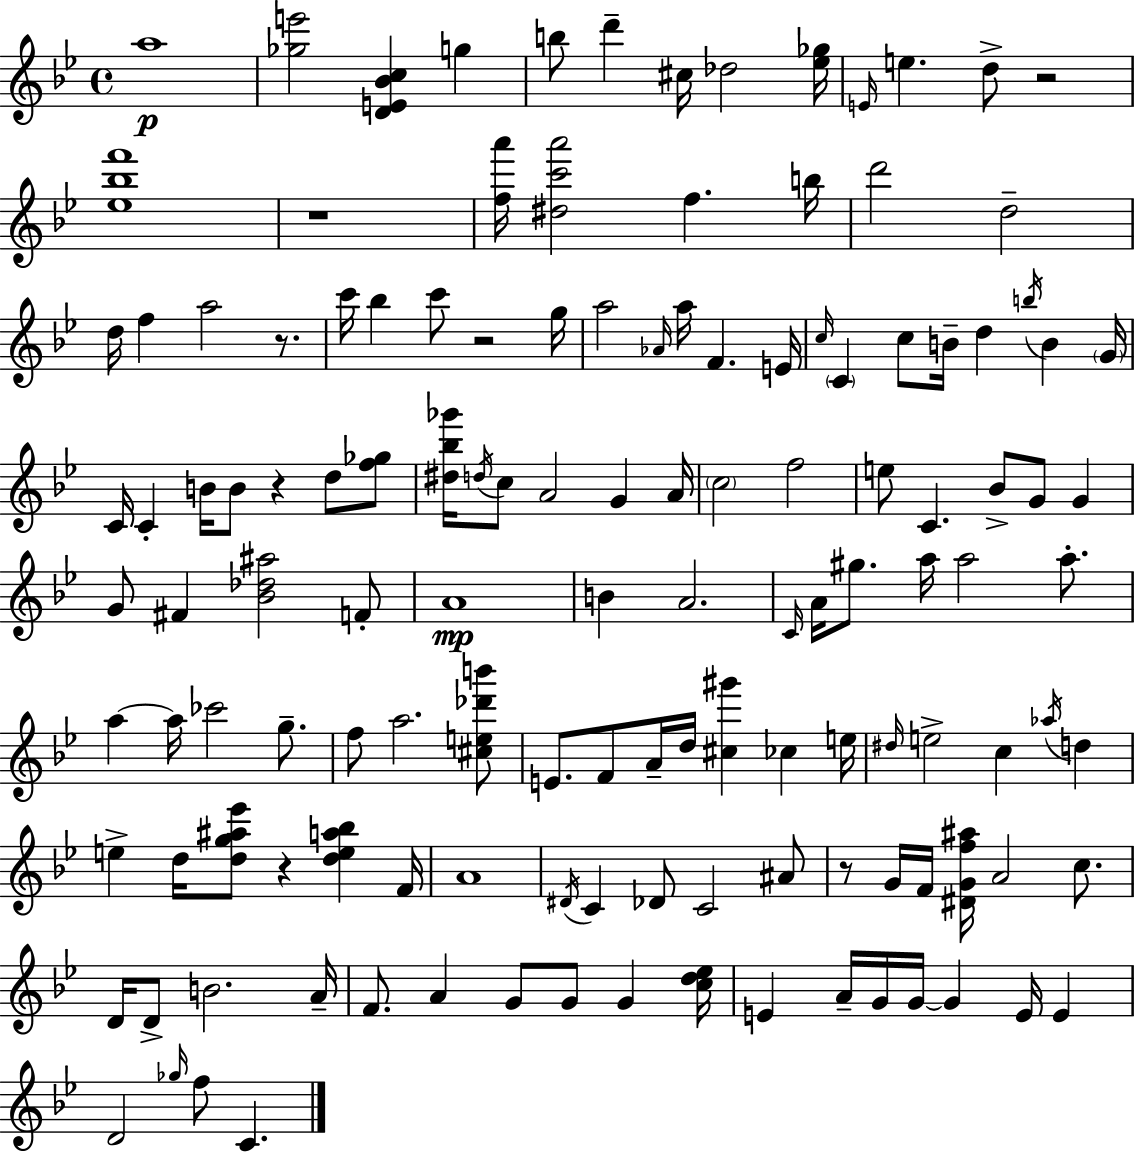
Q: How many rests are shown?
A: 7